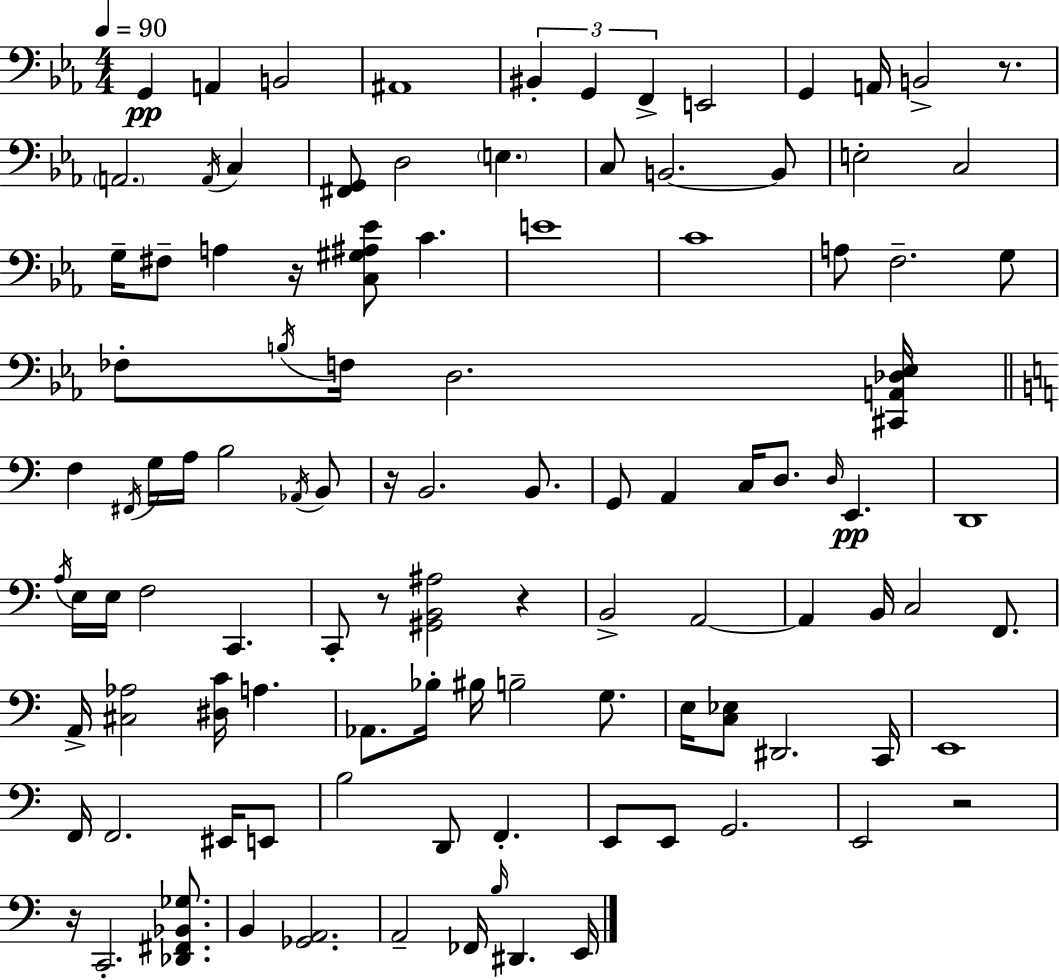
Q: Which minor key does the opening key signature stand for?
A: C minor